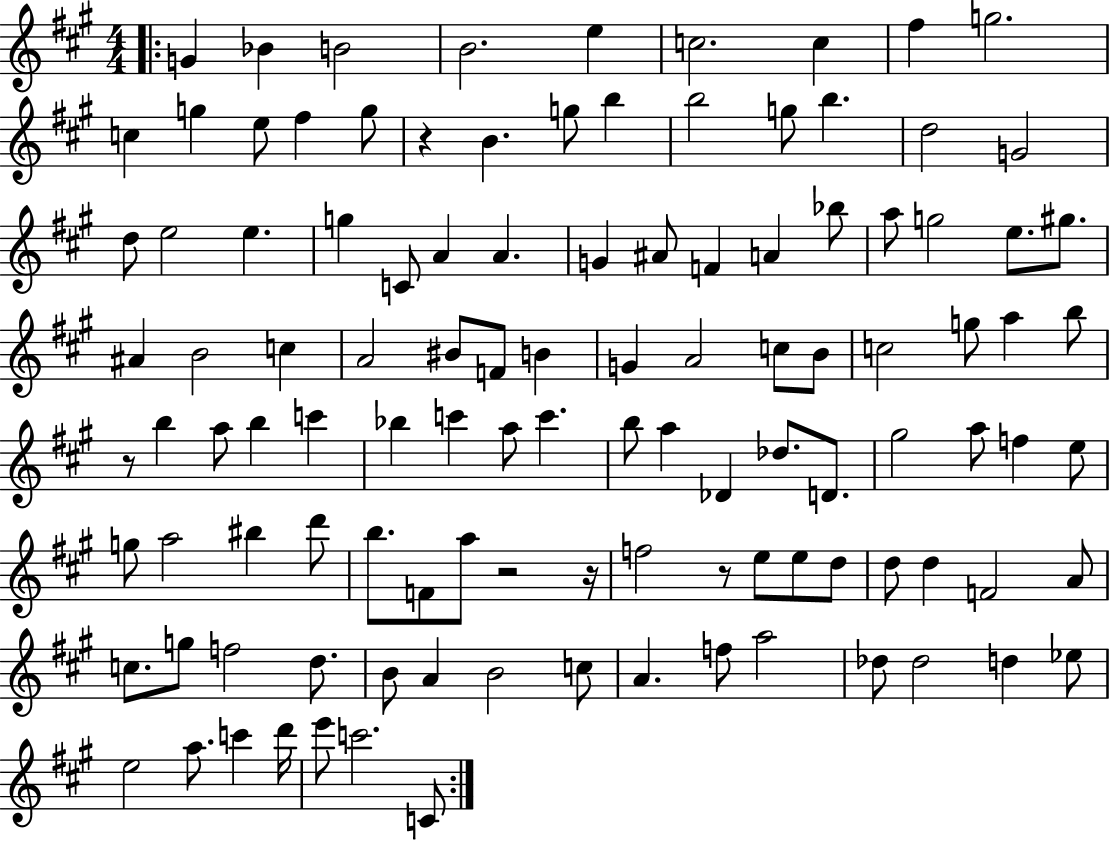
{
  \clef treble
  \numericTimeSignature
  \time 4/4
  \key a \major
  \repeat volta 2 { \bar ".|:" g'4 bes'4 b'2 | b'2. e''4 | c''2. c''4 | fis''4 g''2. | \break c''4 g''4 e''8 fis''4 g''8 | r4 b'4. g''8 b''4 | b''2 g''8 b''4. | d''2 g'2 | \break d''8 e''2 e''4. | g''4 c'8 a'4 a'4. | g'4 ais'8 f'4 a'4 bes''8 | a''8 g''2 e''8. gis''8. | \break ais'4 b'2 c''4 | a'2 bis'8 f'8 b'4 | g'4 a'2 c''8 b'8 | c''2 g''8 a''4 b''8 | \break r8 b''4 a''8 b''4 c'''4 | bes''4 c'''4 a''8 c'''4. | b''8 a''4 des'4 des''8. d'8. | gis''2 a''8 f''4 e''8 | \break g''8 a''2 bis''4 d'''8 | b''8. f'8 a''8 r2 r16 | f''2 r8 e''8 e''8 d''8 | d''8 d''4 f'2 a'8 | \break c''8. g''8 f''2 d''8. | b'8 a'4 b'2 c''8 | a'4. f''8 a''2 | des''8 des''2 d''4 ees''8 | \break e''2 a''8. c'''4 d'''16 | e'''8 c'''2. c'8 | }
}